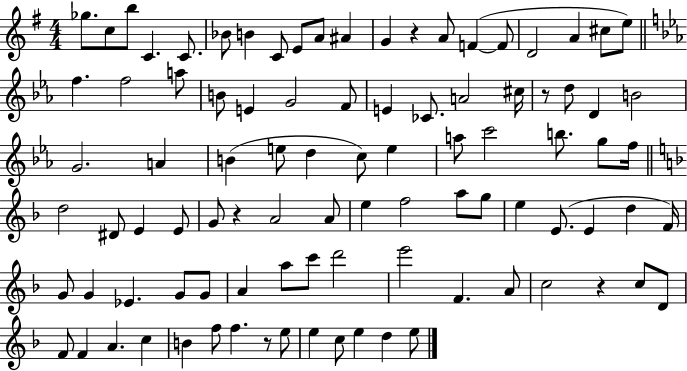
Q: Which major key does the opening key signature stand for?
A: G major